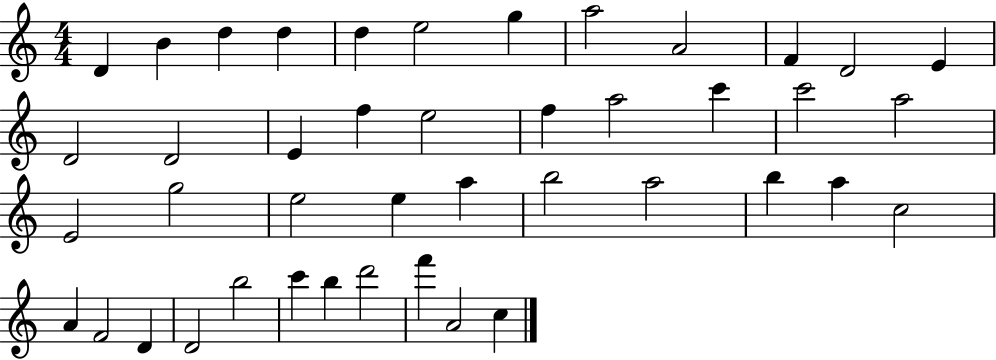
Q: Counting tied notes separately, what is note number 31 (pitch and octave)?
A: A5